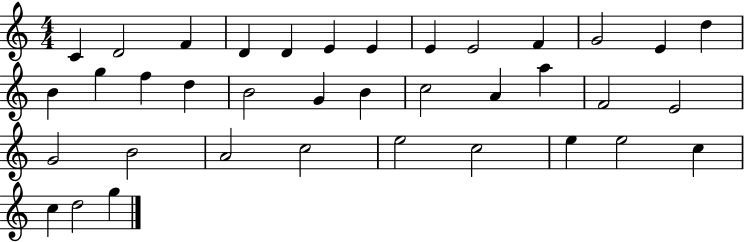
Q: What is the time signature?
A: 4/4